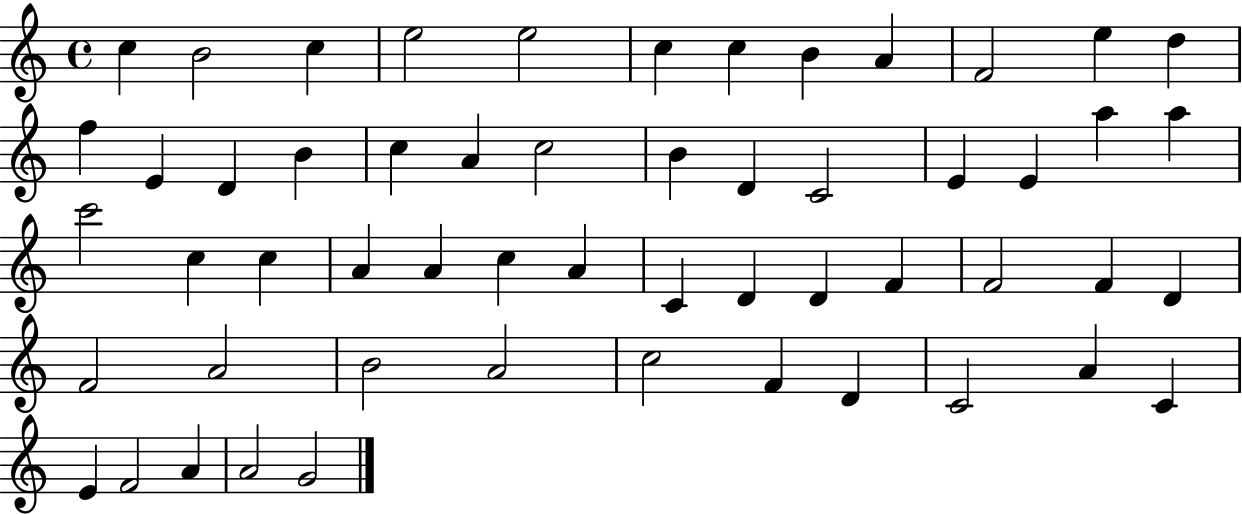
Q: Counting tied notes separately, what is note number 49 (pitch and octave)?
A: A4